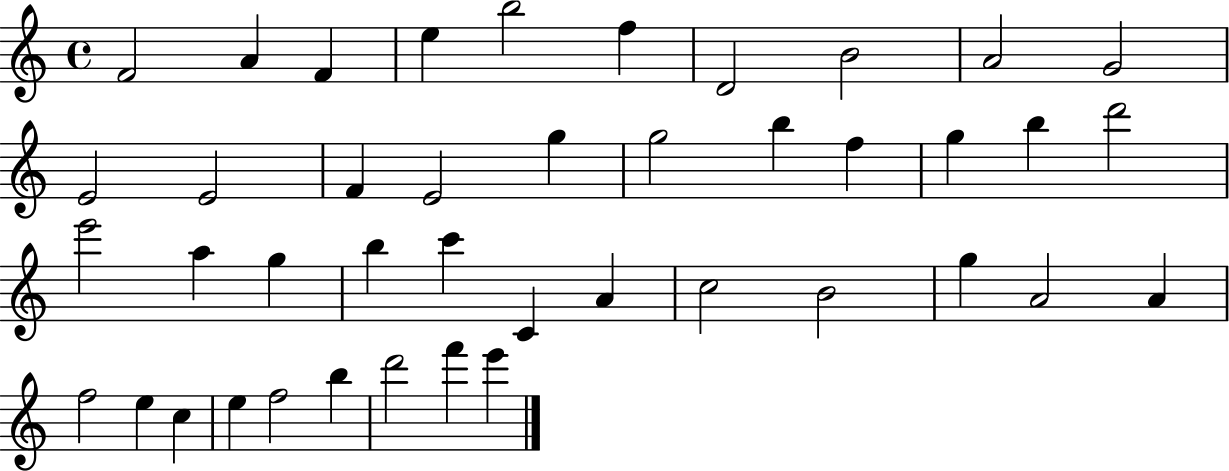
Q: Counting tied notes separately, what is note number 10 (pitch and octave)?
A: G4